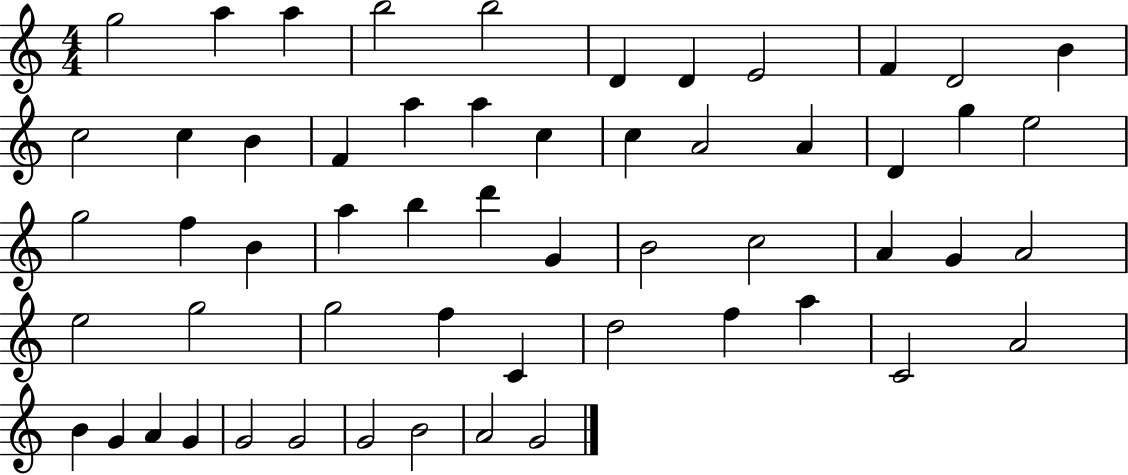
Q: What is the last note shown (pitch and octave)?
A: G4